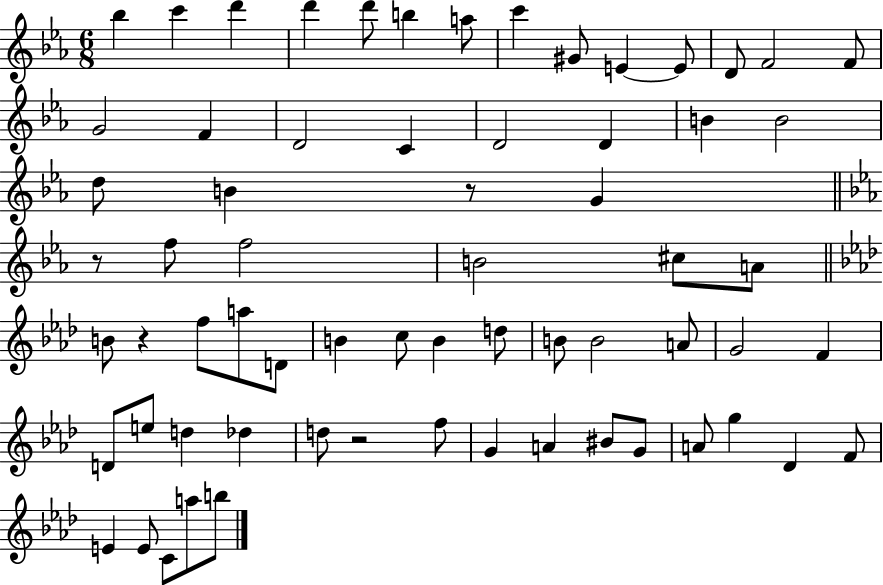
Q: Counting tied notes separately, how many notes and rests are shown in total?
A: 66